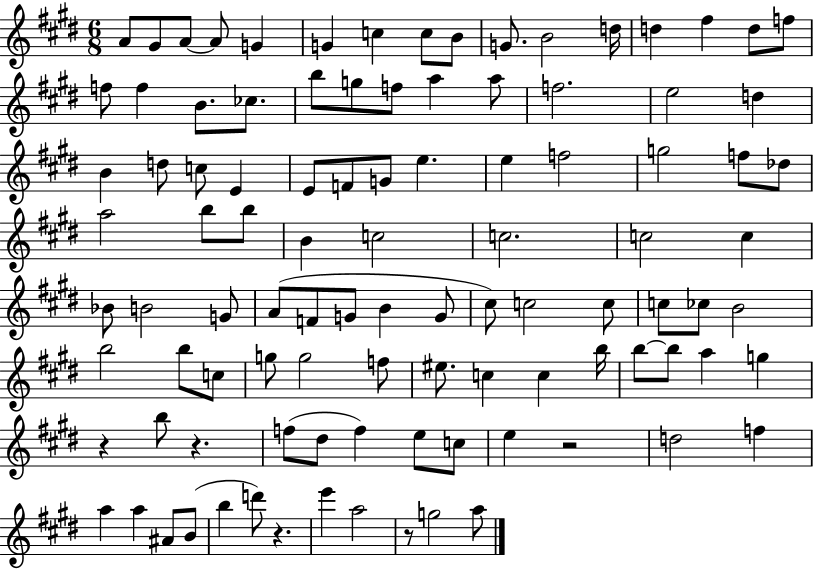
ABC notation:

X:1
T:
M:6/8
L:1/8
K:E
A G A- A =G2 | =G2 =c2 =c B | =G3/2 B4 =d/2 | =d2 f2 =d =f |
=f =f2 B3/2 _c3/2 | b =g =f a2 a | =f6 | e4 =d2 |
B2 =d =c E2 | E =F =G e3 | e2 =f4 | =g4 =f _d |
a4 b b | B2 =c4 | =c6 | =c4 =c2 |
_B =B4 =G | (A =F =G B2 =G | c) =c4 =c | =c _c B4 |
b4 b =c | =g =g4 =f | ^e3/2 =c2 =c2 b/2 | b- b a2 =g2 |
z2 b z3 | (=f d =f2) e =c | e2 z4 | =d4 =f2 |
a2 a2 ^A (B | b2 =d') z3 | e'2 a4 | z =g4 a |]